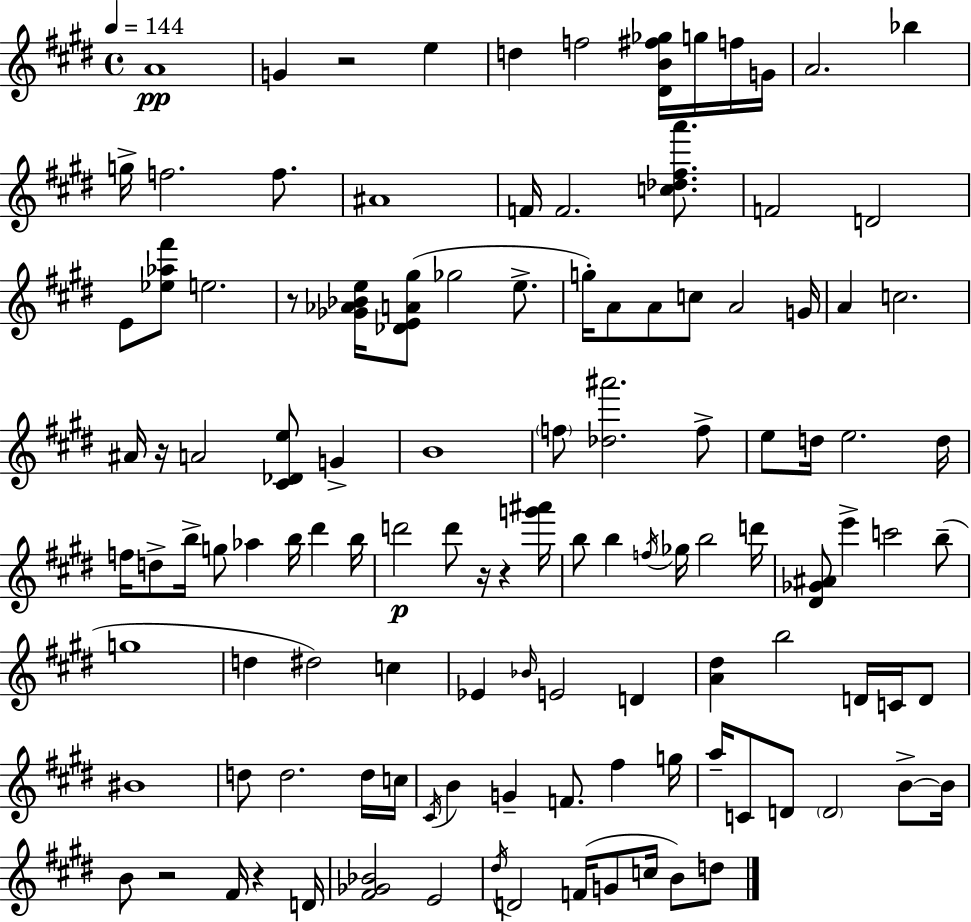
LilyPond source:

{
  \clef treble
  \time 4/4
  \defaultTimeSignature
  \key e \major
  \tempo 4 = 144
  a'1\pp | g'4 r2 e''4 | d''4 f''2 <dis' b' fis'' ges''>16 g''16 f''16 g'16 | a'2. bes''4 | \break g''16-> f''2. f''8. | ais'1 | f'16 f'2. <c'' des'' fis'' a'''>8. | f'2 d'2 | \break e'8 <ees'' aes'' fis'''>8 e''2. | r8 <ges' aes' bes' e''>16 <des' e' a' gis''>8( ges''2 e''8.-> | g''16-.) a'8 a'8 c''8 a'2 g'16 | a'4 c''2. | \break ais'16 r16 a'2 <cis' des' e''>8 g'4-> | b'1 | \parenthesize f''8 <des'' ais'''>2. f''8-> | e''8 d''16 e''2. d''16 | \break f''16 d''8-> b''16-> g''8 aes''4 b''16 dis'''4 b''16 | d'''2\p d'''8 r16 r4 <g''' ais'''>16 | b''8 b''4 \acciaccatura { f''16 } ges''16 b''2 d'''16 | <dis' ges' ais'>8 e'''4-> c'''2 b''8--( | \break g''1 | d''4 dis''2) c''4 | ees'4 \grace { bes'16 } e'2 d'4 | <a' dis''>4 b''2 d'16 c'16 d'8 | \break bis'1 | d''8 d''2. d''16 c''16 | \acciaccatura { cis'16 } b'4 g'4-- f'8. fis''4 g''16 | a''16-- c'8 d'8 \parenthesize d'2 b'8->~ b'16 | \break b'8 r2 fis'16 r4 d'16 | <fis' ges' bes'>2 e'2 | \acciaccatura { dis''16 } d'2 f'16( g'8 c''16 b'8) d''8 | \bar "|."
}